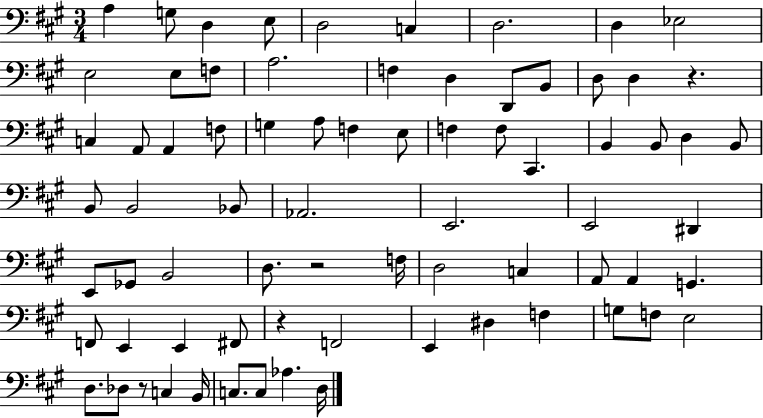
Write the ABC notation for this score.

X:1
T:
M:3/4
L:1/8
K:A clef=bass
A,2 =G, D,2 E, | D,4 =C,2 | D,6 | D,2 _E,4 |
E,4 E, =F, | A,6 | =F,2 D,2 D,, B,, | D, D,2 z3 |
=C,2 A,, A,,2 =F, | =G,2 A, =F,2 E, | =F,2 =F, C,,3 | B,,2 B,, D,2 B,, |
B,, B,,4 _B,, | _A,,6 | E,,6 | E,,4 ^D,,2 |
E,, _G,, B,,4 | D,3/2 z4 =F,/2 | D,4 =C,2 | A,, A,,2 =G,,3 |
=F,, E,,2 E,,2 ^F,, | z2 =F,,4 | E,,2 ^D,2 =F,2 | =G, =F, E,4 |
D,3/2 _D, z =C,2 B,,/2 | =C,3/2 =C, _A,3 D,/2 |]